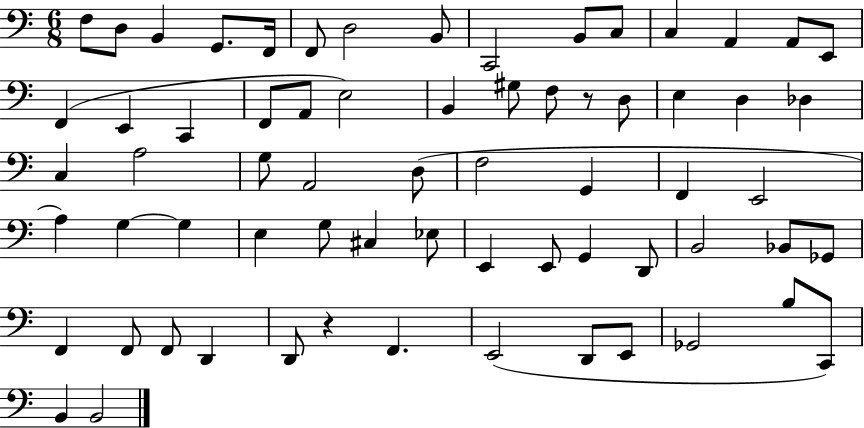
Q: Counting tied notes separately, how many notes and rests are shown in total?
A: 67